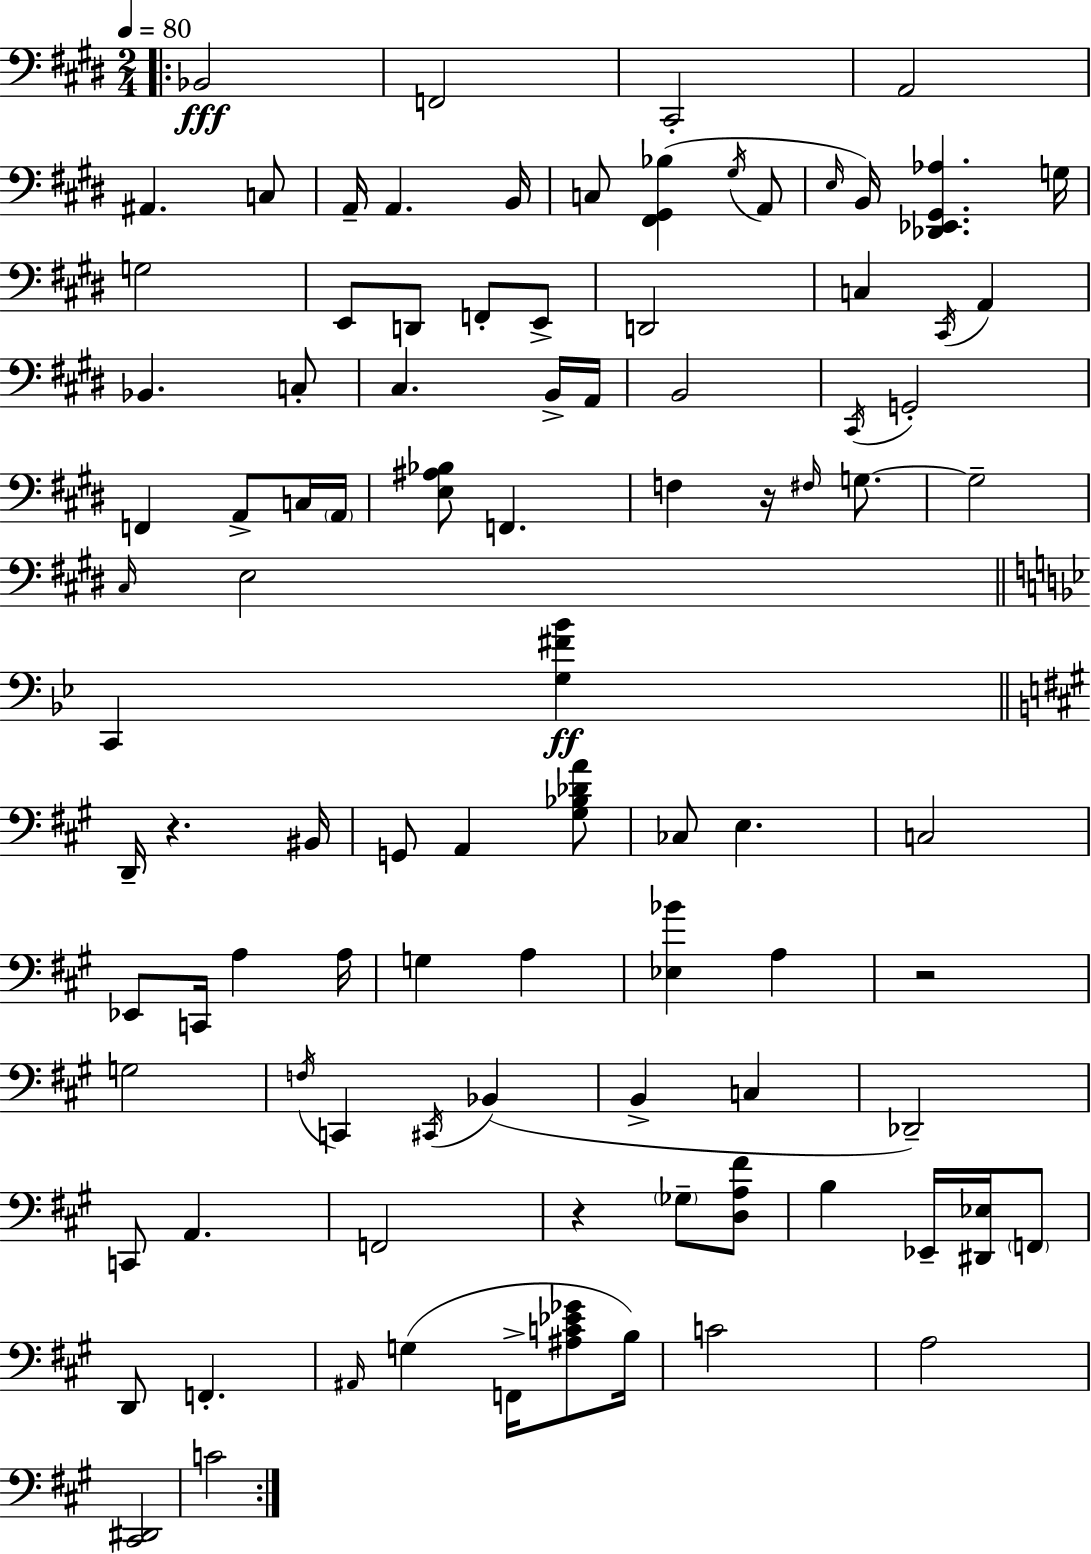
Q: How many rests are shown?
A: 4